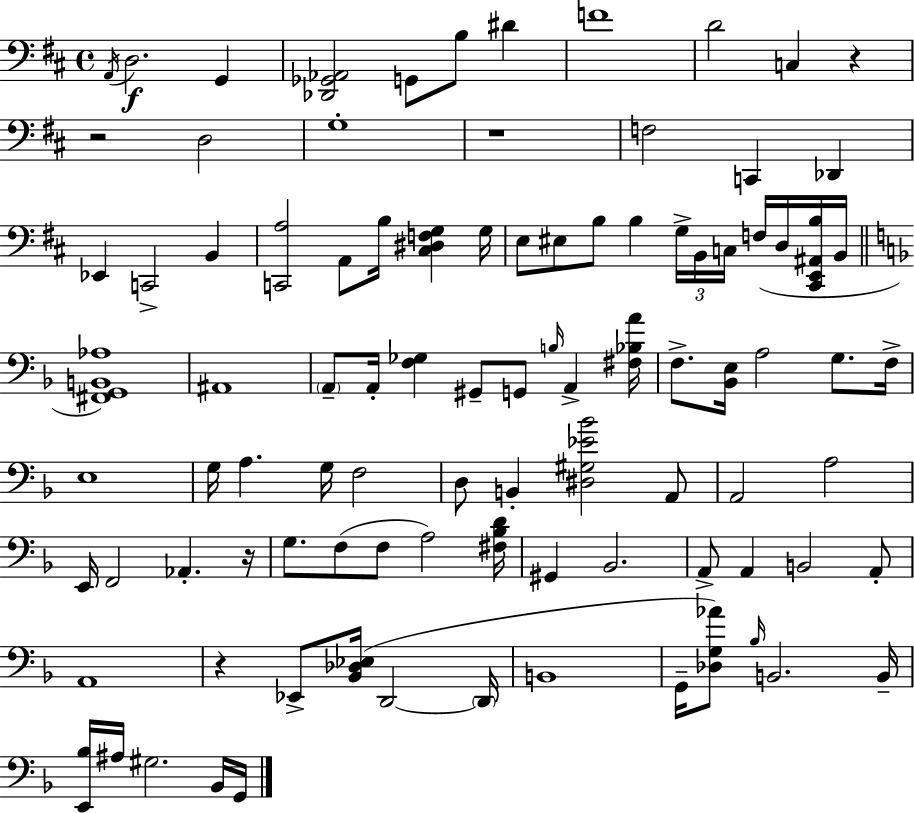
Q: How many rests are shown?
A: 5